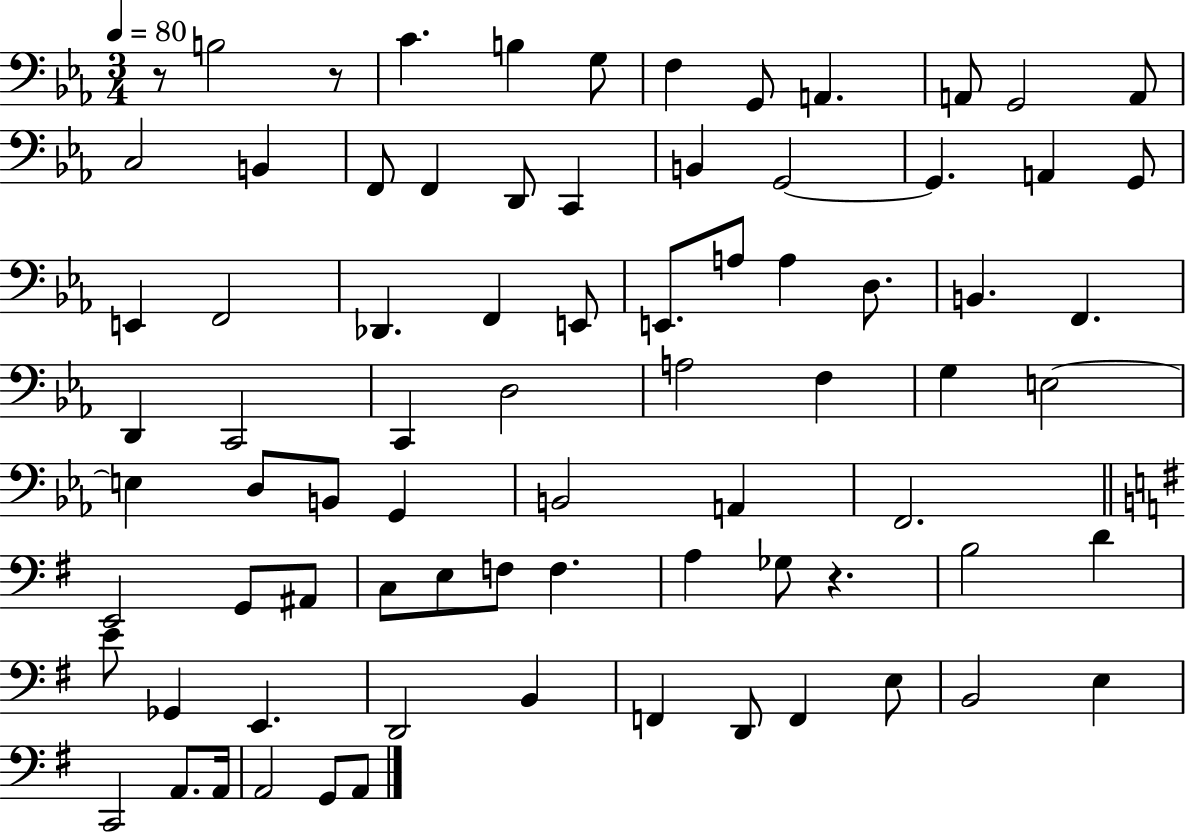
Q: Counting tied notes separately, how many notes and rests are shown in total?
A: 78